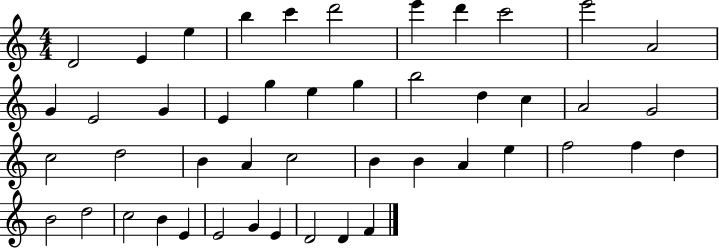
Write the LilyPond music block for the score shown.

{
  \clef treble
  \numericTimeSignature
  \time 4/4
  \key c \major
  d'2 e'4 e''4 | b''4 c'''4 d'''2 | e'''4 d'''4 c'''2 | e'''2 a'2 | \break g'4 e'2 g'4 | e'4 g''4 e''4 g''4 | b''2 d''4 c''4 | a'2 g'2 | \break c''2 d''2 | b'4 a'4 c''2 | b'4 b'4 a'4 e''4 | f''2 f''4 d''4 | \break b'2 d''2 | c''2 b'4 e'4 | e'2 g'4 e'4 | d'2 d'4 f'4 | \break \bar "|."
}